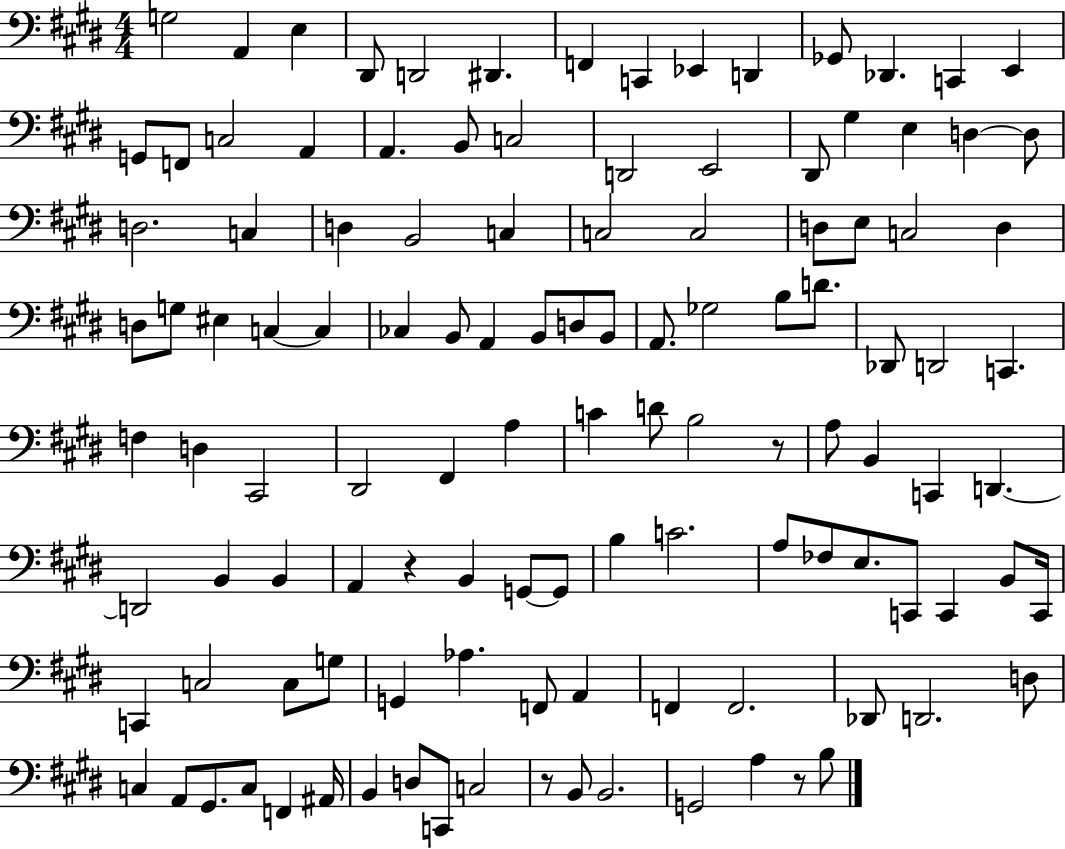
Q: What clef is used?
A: bass